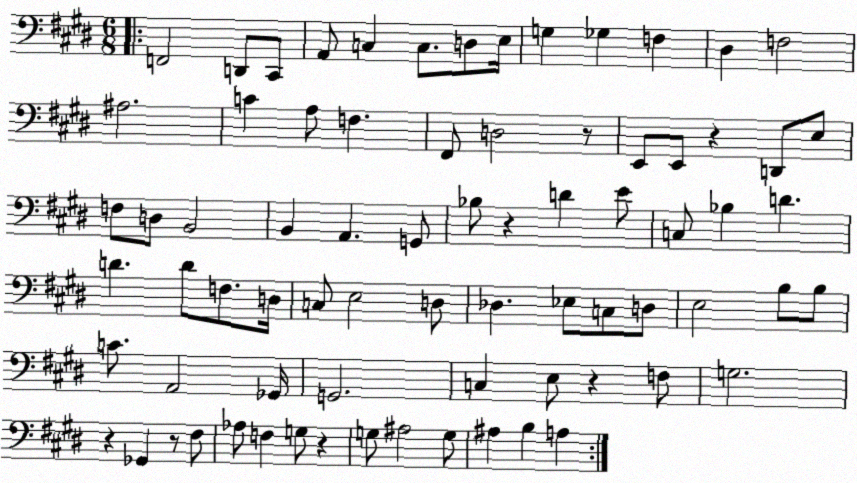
X:1
T:
M:6/8
L:1/8
K:E clef=bass
|: =F,,4 =D,, C,, | A,, =C,2 =C,3/2 =D, E,/2 | =G,2 _G,2 =F,2 | D,2 =F,4 |
^A,6 | =C2 A, =F,3 | F,, =D,4 z | E,, E,, z2 =D,, E, |
=F, =D, B,,4 | B,,2 A,,3 =G,, | _B, z2 =D2 E | =C, _B,2 =D3 |
=D3 =D =F,3/2 =D,/2 | =C, E,4 =D, | _D,3 _E, =C, =D, | E,4 B, B, |
=C3/2 A,,4 _G,,/2 | =G,,6 | =C,2 E, z2 =F, | =G,6 |
z2 _G,,2 z F, | _A, =F,2 =G, z2 | =G, ^A,4 =G, | ^A,2 B,2 =A,2 :|